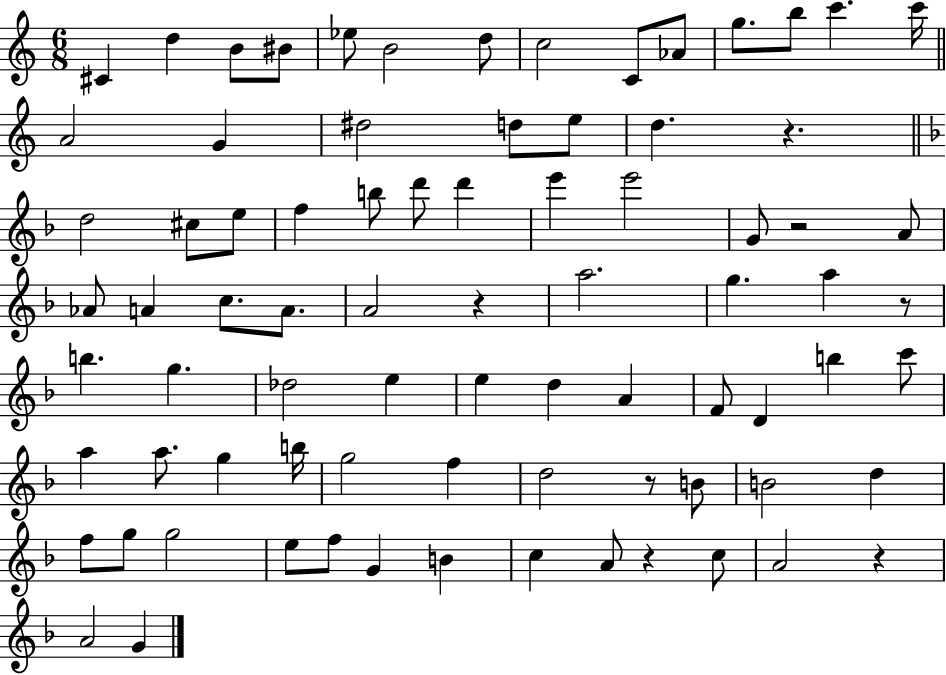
X:1
T:
M:6/8
L:1/8
K:C
^C2 d2 B ^B | _e B4 d | c4 C _A | g3/2 b c'3 c'/2 ||
K:C
A4 G2 | ^d4 =d e | d3 z3 ||
K:Dm
d4 ^c e | f2 =b d' d'2 | e'2 e'4 | G z4 A |
_A =A2 c3/2 =A3/2 | A4 z2 | a6 | g3 a2 z |
=b3 g3 | _d4 e2 | e2 d2 A2 | F D2 =b2 c' |
a2 a3/2 g2 =b/2 | g4 f2 | d4 z =B | =B4 d2 |
f g g4 | e f G2 =B2 | c2 A z2 c | A4 z2 |
A4 G2 |]